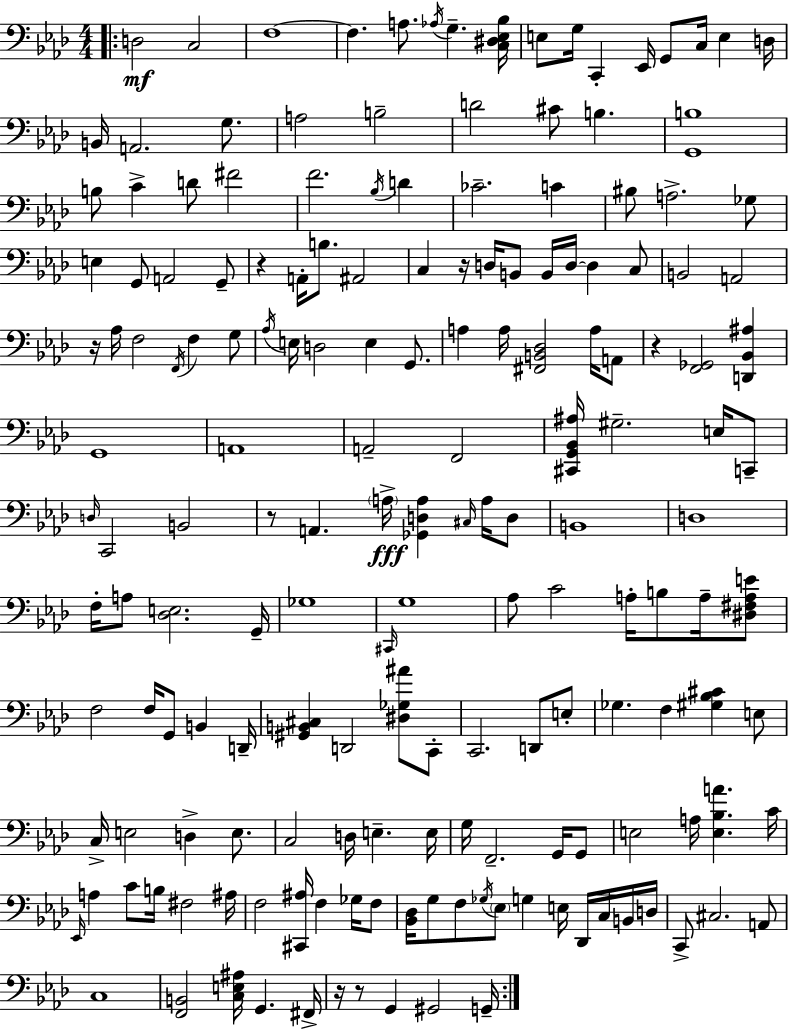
{
  \clef bass
  \numericTimeSignature
  \time 4/4
  \key aes \major
  \repeat volta 2 { \bar ".|:" d2\mf c2 | f1~ | f4. a8. \acciaccatura { aes16 } g4.-- <c dis ees bes>16 | e8 g16 c,4-. ees,16 g,8 c16 e4 d16 | \break b,16 a,2. g8. | a2 b2-- | d'2 cis'8 b4. | <g, b>1 | \break b8 c'4-> d'8 fis'2 | f'2. \acciaccatura { bes16 } d'4 | ces'2.-- c'4 | bis8 a2.-> ges8 | \break e4 g,8 a,2 g,8-- | r4 a,16-. b8. ais,2 | c4 r16 d16 b,8 b,16 d16~ d4 c8 | b,2 a,2 | \break r16 aes16 f2 \acciaccatura { f,16 } f4 g8 | \acciaccatura { aes16 } e16 d2 e4 g,8. | a4 a16 <fis, b, des>2 a16 a,8 | r4 <f, ges,>2 <d, bes, ais>4 | \break g,1 | a,1 | a,2-- f,2 | <cis, g, bes, ais>16 gis2.-- e16 c,8-- | \break \grace { d16 } c,2 b,2 | r8 a,4. \parenthesize a16->\fff <ges, d a>4 \grace { cis16 } a16 d8 | b,1 | d1 | \break f16-. a8 <des e>2. g,16-- | ges1 | \grace { cis,16 } g1 | aes8 c'2 a16-. b8 a16-- <dis fis a e'>8 | \break f2 f16 g,8 b,4 d,16-- | <gis, b, cis>4 d,2 <dis ges ais'>8 c,8-. | c,2. d,8 e8-. | ges4. f4 <gis bes cis'>4 e8 | \break c16-> e2 d4-> e8. | c2 d16 e4.-- e16 | g16 f,2.-- g,16 g,8 | e2 a16 <e bes a'>4. c'16 | \break \grace { ees,16 } a4 c'8 b16 fis2 ais16 | f2 <cis, ais>16 f4 ges16 f8 | <bes, des>16 g8 f8 \acciaccatura { ges16 } \parenthesize ees8 g4 e16 des,16 c16 b,16 d16 | c,8-> cis2. a,8 | \break c1 | <f, b,>2 <c e ais>16 g,4. fis,16-> | r16 r8 g,4 gis,2 g,16-- | }
}